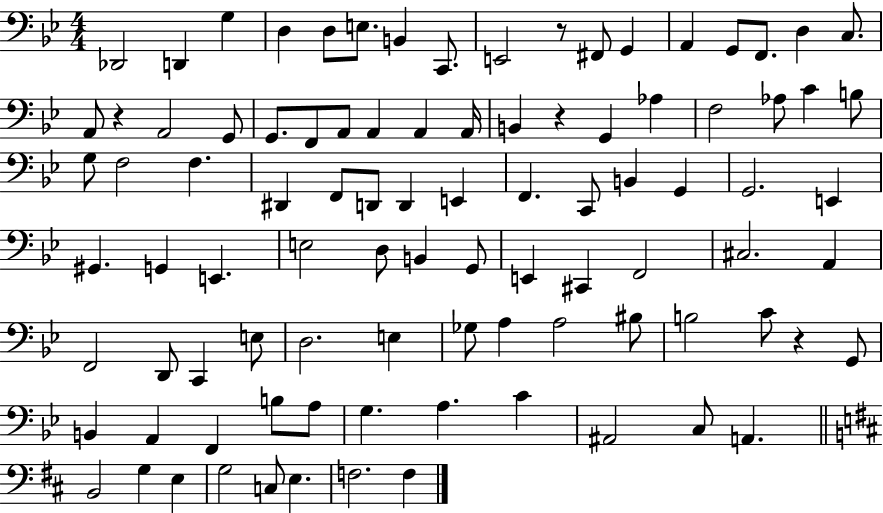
Db2/h D2/q G3/q D3/q D3/e E3/e. B2/q C2/e. E2/h R/e F#2/e G2/q A2/q G2/e F2/e. D3/q C3/e. A2/e R/q A2/h G2/e G2/e. F2/e A2/e A2/q A2/q A2/s B2/q R/q G2/q Ab3/q F3/h Ab3/e C4/q B3/e G3/e F3/h F3/q. D#2/q F2/e D2/e D2/q E2/q F2/q. C2/e B2/q G2/q G2/h. E2/q G#2/q. G2/q E2/q. E3/h D3/e B2/q G2/e E2/q C#2/q F2/h C#3/h. A2/q F2/h D2/e C2/q E3/e D3/h. E3/q Gb3/e A3/q A3/h B#3/e B3/h C4/e R/q G2/e B2/q A2/q F2/q B3/e A3/e G3/q. A3/q. C4/q A#2/h C3/e A2/q. B2/h G3/q E3/q G3/h C3/e E3/q. F3/h. F3/q